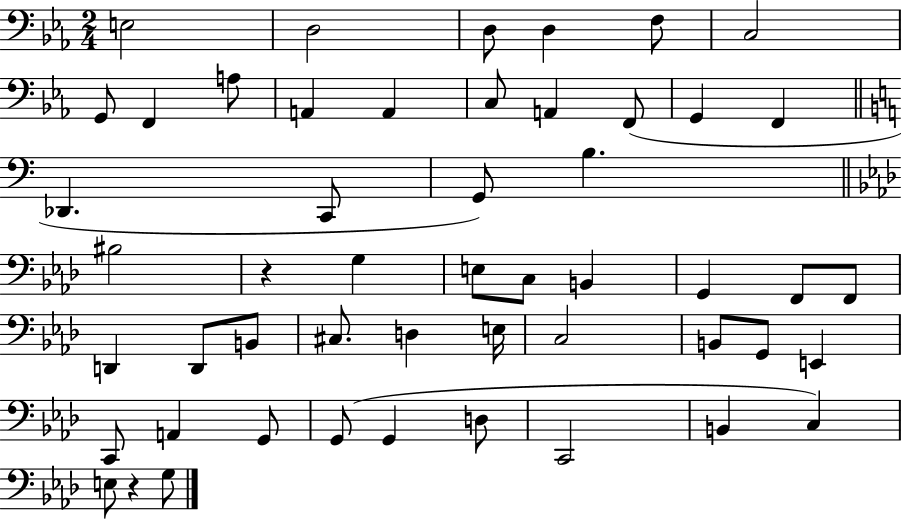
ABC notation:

X:1
T:
M:2/4
L:1/8
K:Eb clef=bass
=E,4 | D,4 | D, D,2 F, | C,4 |
G,, F,,2 =A, | =A,,2 =A,,2 | C, =A,,2 (F,, | G,,2 F,,2 ||
K:C clef=bass
_D,,3 C,, | G,,) B,3 ||
K:Ab clef=bass
^B,4 | z2 G,2 | =E, C, =B,,2 | G,,2 F,, F,, |
=D,,2 =D,, =B,, | ^C,3/2 =D,2 =E,/2 | C,4 | =B,, G,, =E,,2 |
C,, =A,,2 G,, | (G,, G,,2 =D, | C,,4 | =B,,2 C,2) |
=E, z2 G, |]